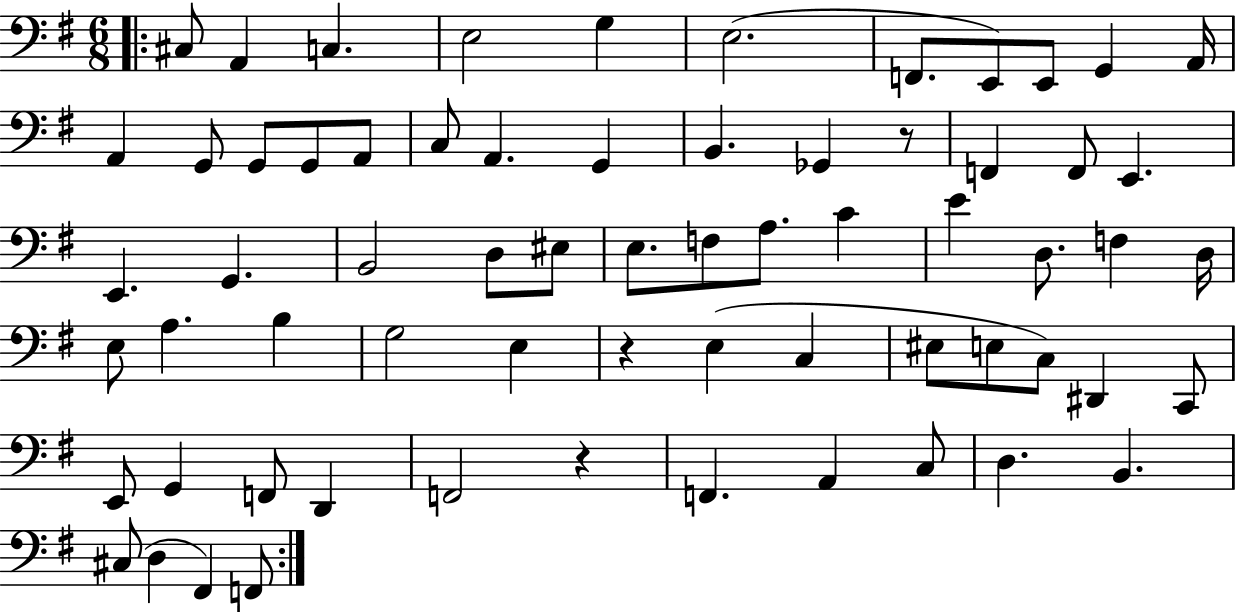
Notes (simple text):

C#3/e A2/q C3/q. E3/h G3/q E3/h. F2/e. E2/e E2/e G2/q A2/s A2/q G2/e G2/e G2/e A2/e C3/e A2/q. G2/q B2/q. Gb2/q R/e F2/q F2/e E2/q. E2/q. G2/q. B2/h D3/e E#3/e E3/e. F3/e A3/e. C4/q E4/q D3/e. F3/q D3/s E3/e A3/q. B3/q G3/h E3/q R/q E3/q C3/q E#3/e E3/e C3/e D#2/q C2/e E2/e G2/q F2/e D2/q F2/h R/q F2/q. A2/q C3/e D3/q. B2/q. C#3/e D3/q F#2/q F2/e